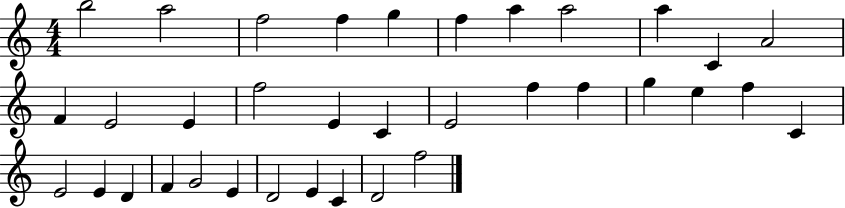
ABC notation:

X:1
T:
M:4/4
L:1/8
K:C
b4 a4 | f4 f2 g2 | f2 a2 a4 | a2 C2 A4 |
F2 E4 E2 | f4 E2 C2 | E4 f2 f2 | g2 e2 f2 C2 |
E4 E2 D2 | F2 G4 E2 | D4 E2 C2 | D4 f4 |]